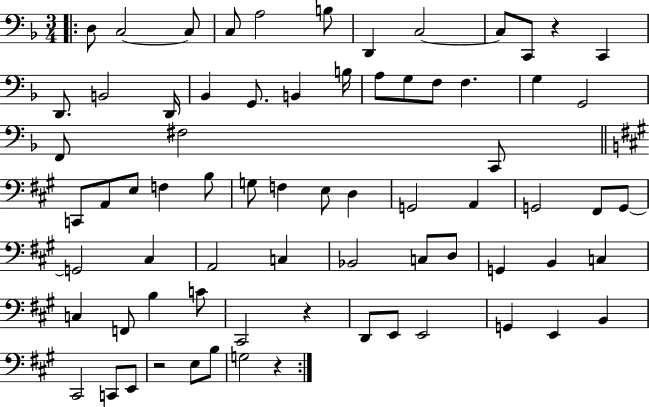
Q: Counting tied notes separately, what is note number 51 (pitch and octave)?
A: C3